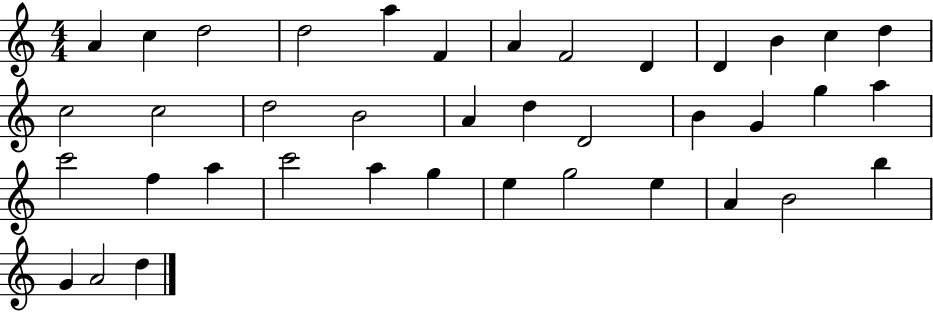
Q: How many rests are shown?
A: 0